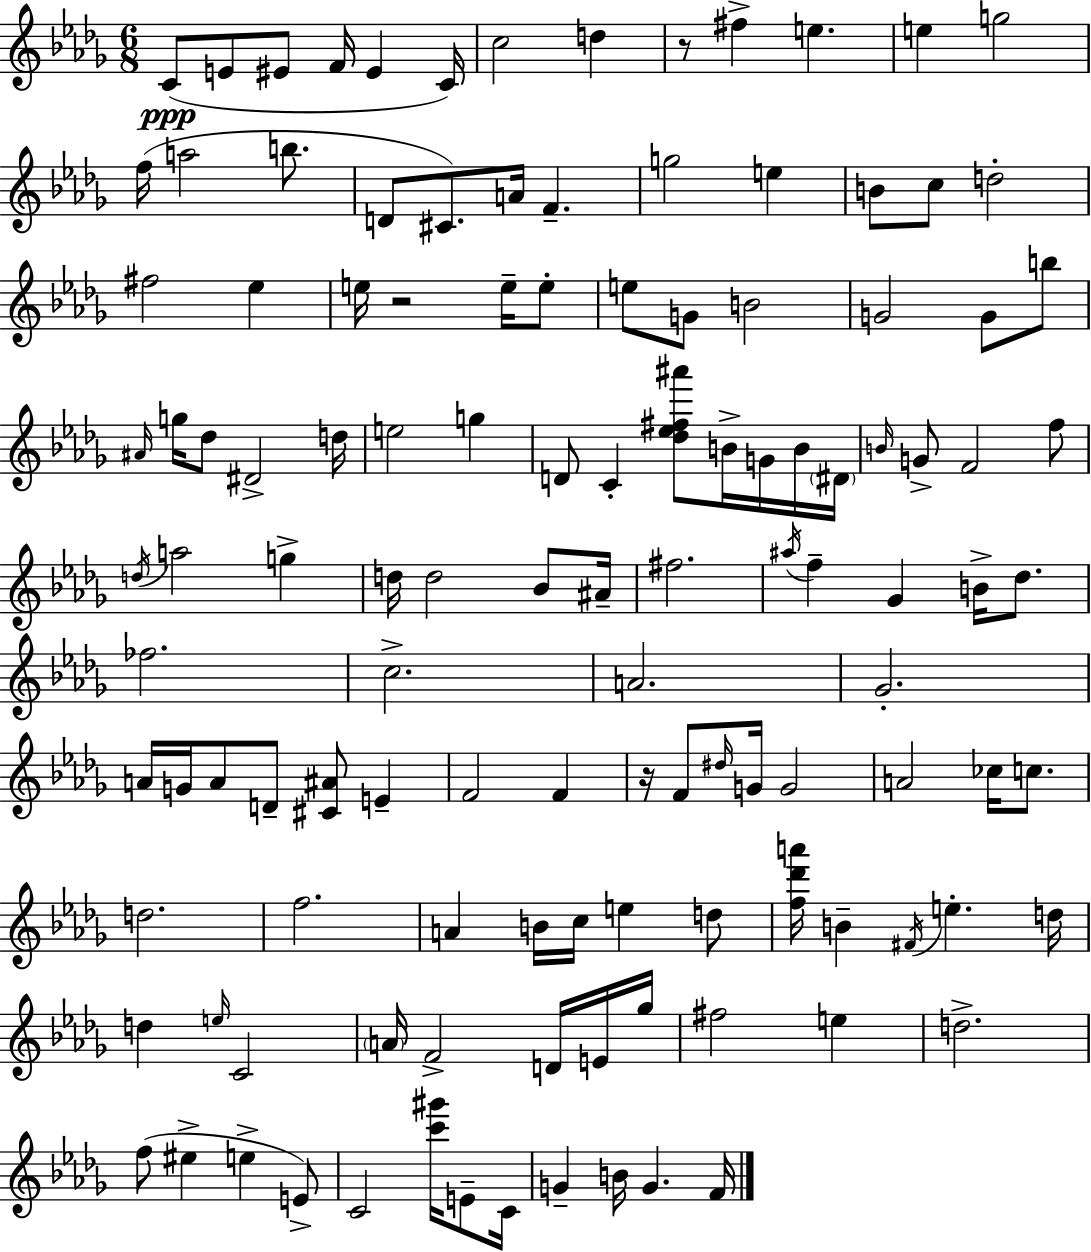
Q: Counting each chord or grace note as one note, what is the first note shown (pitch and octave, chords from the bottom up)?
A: C4